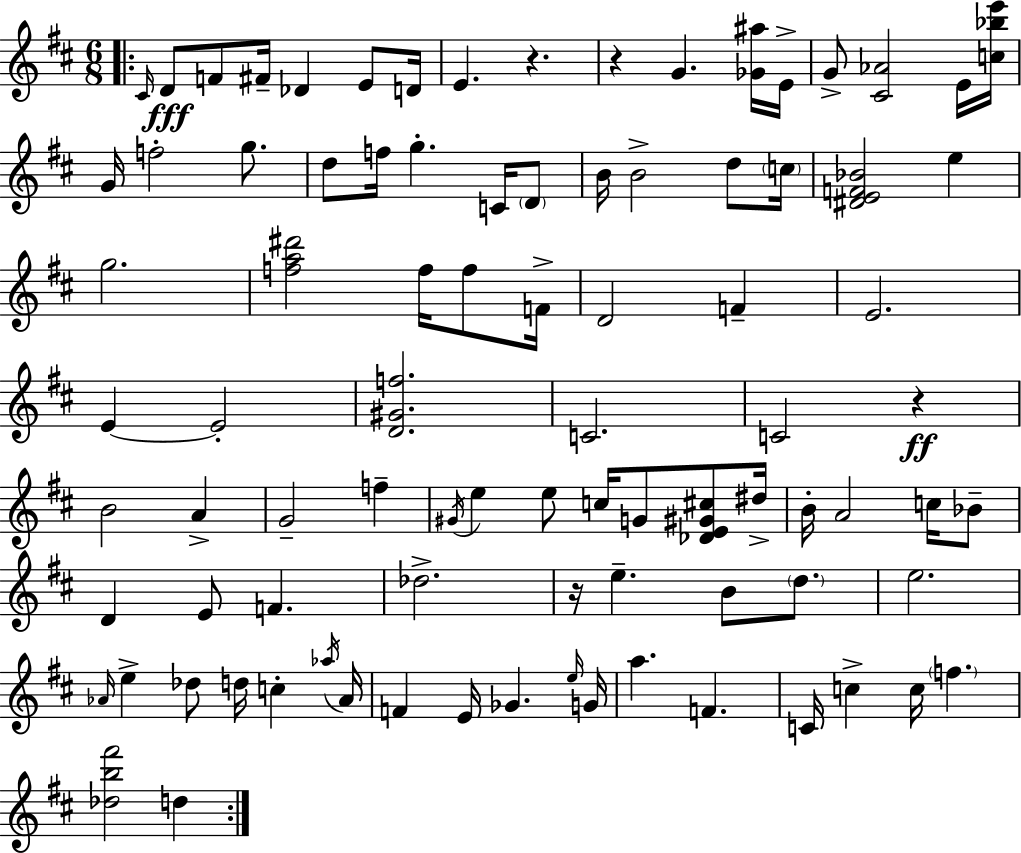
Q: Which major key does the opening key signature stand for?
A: D major